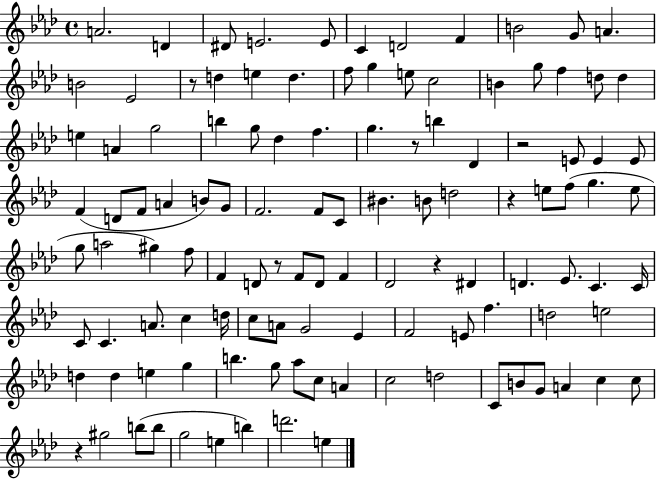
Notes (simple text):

A4/h. D4/q D#4/e E4/h. E4/e C4/q D4/h F4/q B4/h G4/e A4/q. B4/h Eb4/h R/e D5/q E5/q D5/q. F5/e G5/q E5/e C5/h B4/q G5/e F5/q D5/e D5/q E5/q A4/q G5/h B5/q G5/e Db5/q F5/q. G5/q. R/e B5/q Db4/q R/h E4/e E4/q E4/e F4/q D4/e F4/e A4/q B4/e G4/e F4/h. F4/e C4/e B#4/q. B4/e D5/h R/q E5/e F5/e G5/q. E5/e G5/e A5/h G#5/q F5/e F4/q D4/e R/e F4/e D4/e F4/q Db4/h R/q D#4/q D4/q. Eb4/e. C4/q. C4/s C4/e C4/q. A4/e. C5/q D5/s C5/e A4/e G4/h Eb4/q F4/h E4/e F5/q. D5/h E5/h D5/q D5/q E5/q G5/q B5/q. G5/e Ab5/e C5/e A4/q C5/h D5/h C4/e B4/e G4/e A4/q C5/q C5/e R/q G#5/h B5/e B5/e G5/h E5/q B5/q D6/h. E5/q